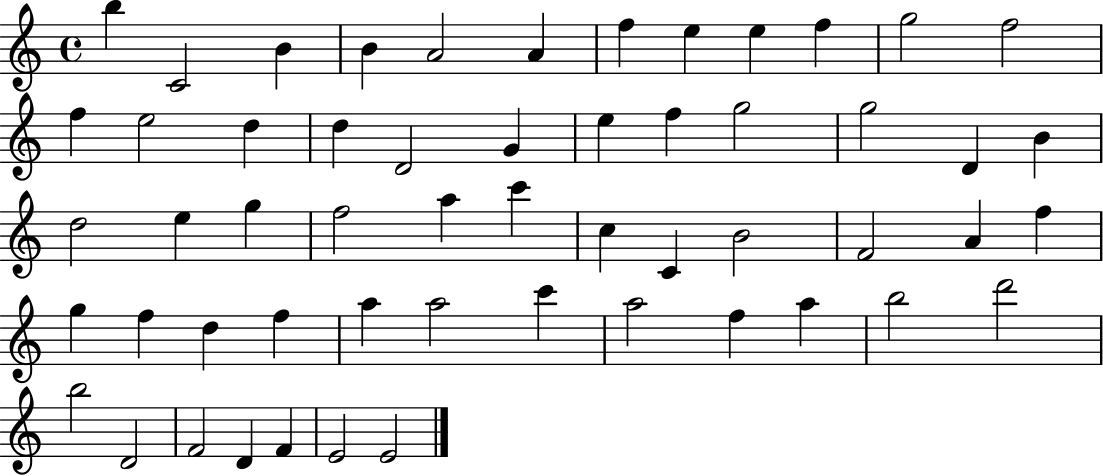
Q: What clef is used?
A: treble